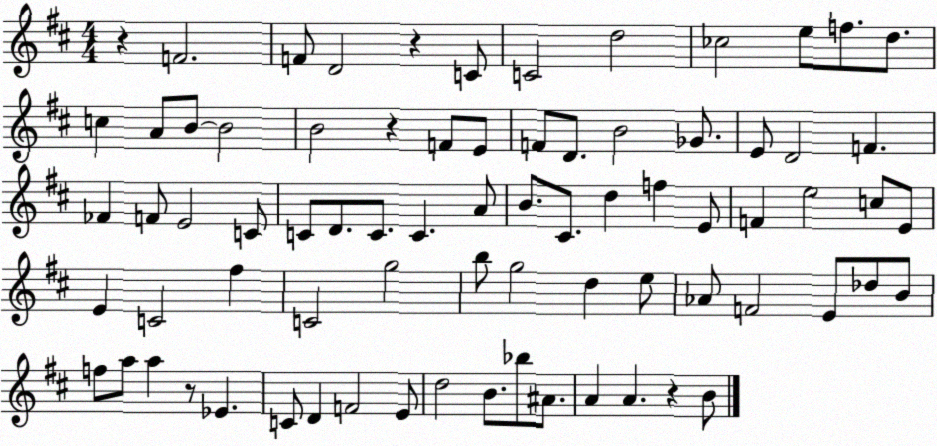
X:1
T:
M:4/4
L:1/8
K:D
z2 =F6 | =F D4 z2 =C | =C4 d4 | _c4 e =f3/2 d3/2 |
=c2 A B- B4 | B4 z2 =F E | =F D3/2 B4 _G3/2 | E D4 =F3 |
_F2 =F E4 =C | =C D3/2 =C3/2 =C3 A | B3/2 C3/2 d2 =f2 E | =F2 e4 =c E |
E2 =C4 f2 | =C4 g4 | b g4 d2 e | _A =F4 E _d B |
=f a a2 z _E3 | =C D2 =F4 E | d4 B3/2 _b ^A3/2 | A2 A3 z2 B |]